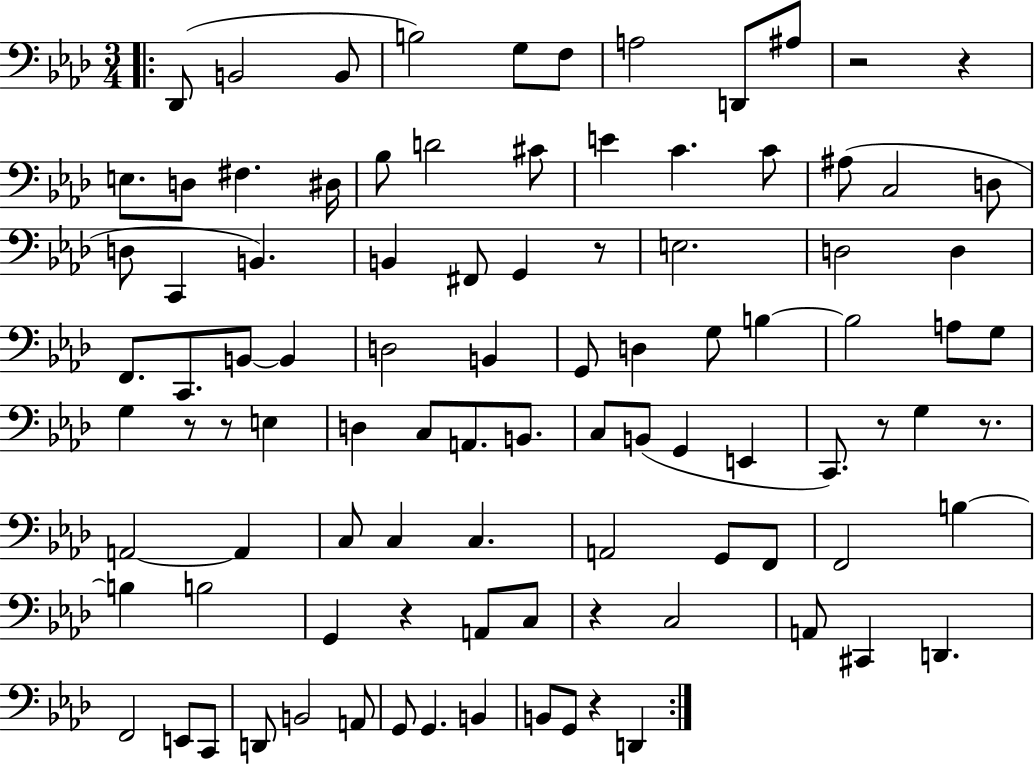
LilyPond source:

{
  \clef bass
  \numericTimeSignature
  \time 3/4
  \key aes \major
  \repeat volta 2 { \bar ".|:" des,8( b,2 b,8 | b2) g8 f8 | a2 d,8 ais8 | r2 r4 | \break e8. d8 fis4. dis16 | bes8 d'2 cis'8 | e'4 c'4. c'8 | ais8( c2 d8 | \break d8 c,4 b,4.) | b,4 fis,8 g,4 r8 | e2. | d2 d4 | \break f,8. c,8. b,8~ b,4 | d2 b,4 | g,8 d4 g8 b4~ | b2 a8 g8 | \break g4 r8 r8 e4 | d4 c8 a,8. b,8. | c8 b,8( g,4 e,4 | c,8.) r8 g4 r8. | \break a,2~ a,4 | c8 c4 c4. | a,2 g,8 f,8 | f,2 b4~ | \break b4 b2 | g,4 r4 a,8 c8 | r4 c2 | a,8 cis,4 d,4. | \break f,2 e,8 c,8 | d,8 b,2 a,8 | g,8 g,4. b,4 | b,8 g,8 r4 d,4 | \break }
}